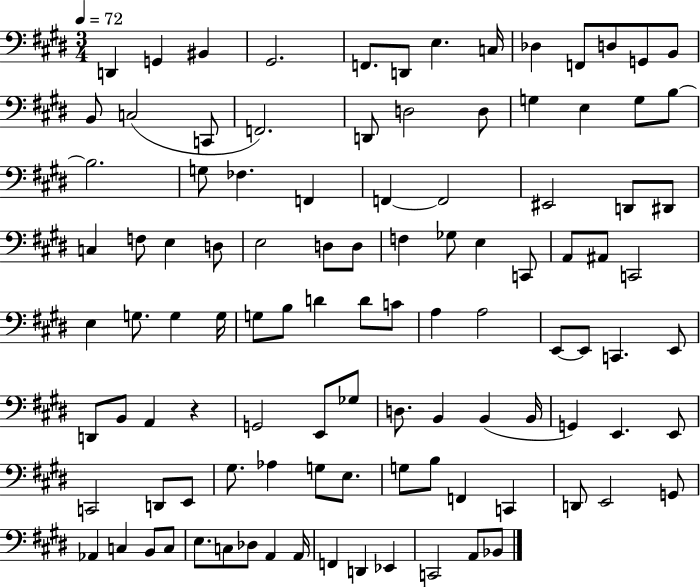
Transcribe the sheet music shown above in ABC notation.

X:1
T:
M:3/4
L:1/8
Q:1/4=72
K:E clef=bass
=D,,2 =G,,2 ^B,,2 | G,,6 | =F,,3/2 =D,, E,3 =C,/2 | _D,2 =F,, =D, =G,, B,, |
B,, (=C,4 =C,, | =F,,6) | =D,, =D,4 =D, | =G,2 E,2 =G, B,- |
B,6 | =G, _F,3 =F,,2 | =F,,2- =F,,4 | ^E,,4 =D,, ^D,, |
=C,2 =F, E,2 =D, | E,4 =D, =D, | =F,2 _G, E,2 =C,, | A,, ^A,, =C,,4 |
E,2 =G,3/2 =G,2 =G,/2 | =G, B, =D2 =D =C | A,2 A,4 | E,,- E,, =C,,3 E,, |
=D,, B,, A,,2 z2 | =G,,4 E,, _G, | =D,3/2 B,,2 (B,,2 B,,/2 | =G,,2) E,,3 E,, |
=C,,4 =D,, E,, | G,3/2 _A,2 =G, E,3/2 | =G, B, =F,,2 =C,,2 | =D,, E,,4 =G,, |
_A,,2 =C,2 B,, =C, | E,3/2 =C, _D, A,,2 A,,/2 | =F,,2 =D,,2 _E,,2 | =C,,4 A,, _B,, |]